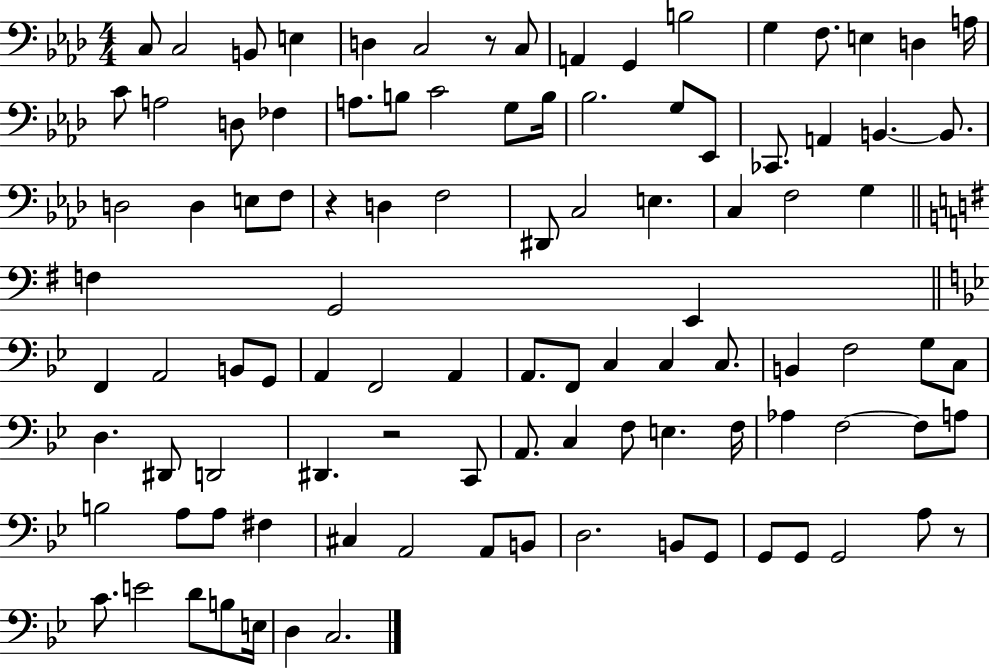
C3/e C3/h B2/e E3/q D3/q C3/h R/e C3/e A2/q G2/q B3/h G3/q F3/e. E3/q D3/q A3/s C4/e A3/h D3/e Fb3/q A3/e. B3/e C4/h G3/e B3/s Bb3/h. G3/e Eb2/e Cb2/e. A2/q B2/q. B2/e. D3/h D3/q E3/e F3/e R/q D3/q F3/h D#2/e C3/h E3/q. C3/q F3/h G3/q F3/q G2/h E2/q F2/q A2/h B2/e G2/e A2/q F2/h A2/q A2/e. F2/e C3/q C3/q C3/e. B2/q F3/h G3/e C3/e D3/q. D#2/e D2/h D#2/q. R/h C2/e A2/e. C3/q F3/e E3/q. F3/s Ab3/q F3/h F3/e A3/e B3/h A3/e A3/e F#3/q C#3/q A2/h A2/e B2/e D3/h. B2/e G2/e G2/e G2/e G2/h A3/e R/e C4/e. E4/h D4/e B3/e E3/s D3/q C3/h.